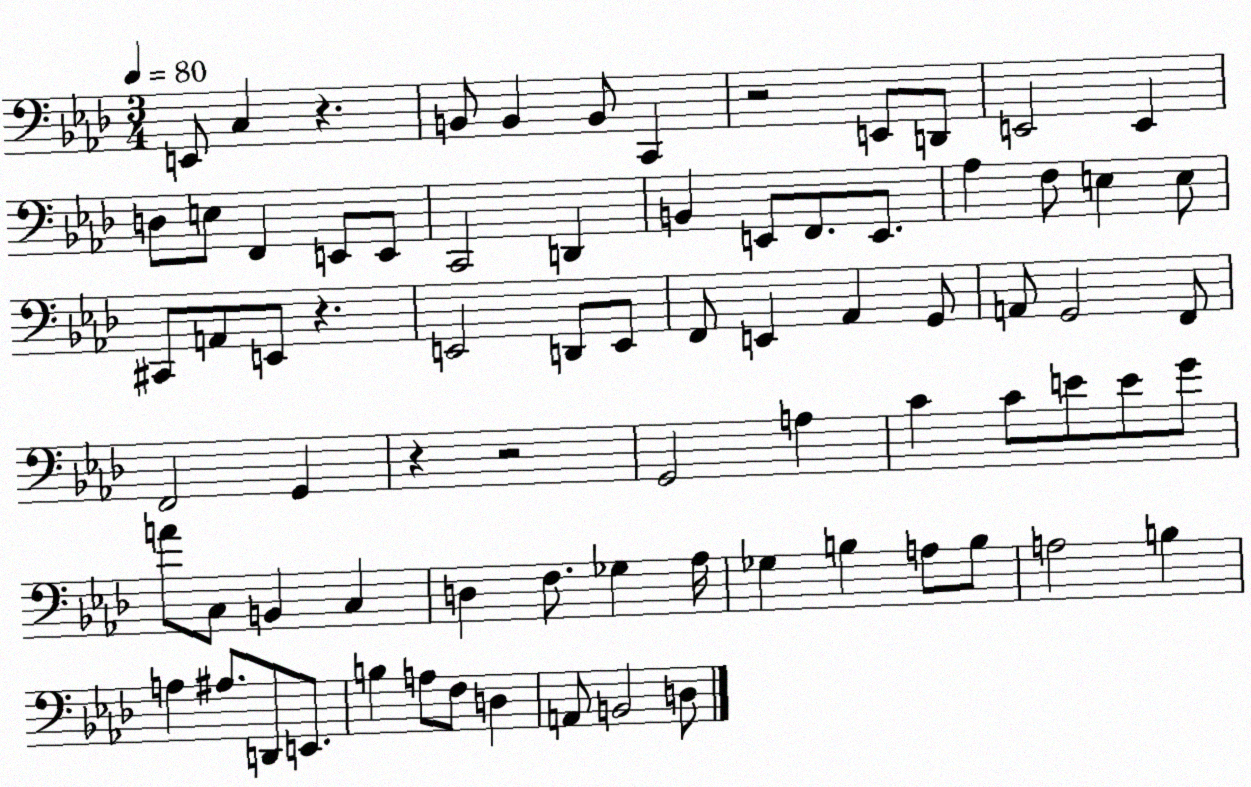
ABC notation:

X:1
T:
M:3/4
L:1/8
Q:1/4=80
K:Ab clef=bass
=E,, C,2 z3 | =B,, =B,,2 =B,, C,,2 | z4 =E,, =D,, | =E,,4 =E,,2 |
=D, =E, F,,2 =E,, =E,, | C,,4 =D,,2 | =B,,2 =E,, F,,3/2 =E,,3/2 | A,2 F, =E,2 =E, |
^C,, =A,, =E,, z3 | =E,,4 =D,, =E,, | F,, =E,,2 A,,2 G,, | =A,, G,,4 F,, |
F,,4 G,,2 | z2 z4 | G,,4 =A,2 | C2 C =E =E G |
=A C, =B,,2 C,2 | =D,2 F,3/2 _G,2 A,/2 | _G,2 =B,2 =A, =B, | =A,4 =B,2 |
=A,2 ^A,3/2 =D,, =E,,3/2 | =B,2 =A, F, =D,2 | =A,, =B,,4 =D, |]